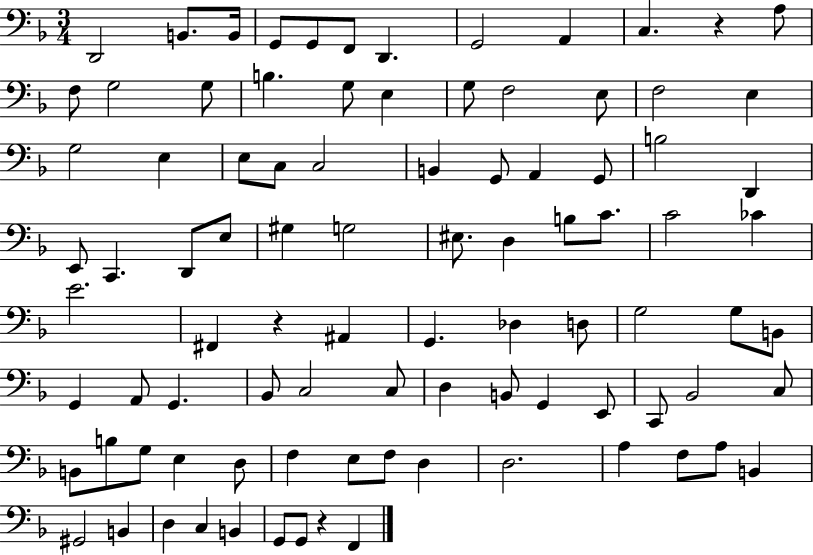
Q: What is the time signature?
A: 3/4